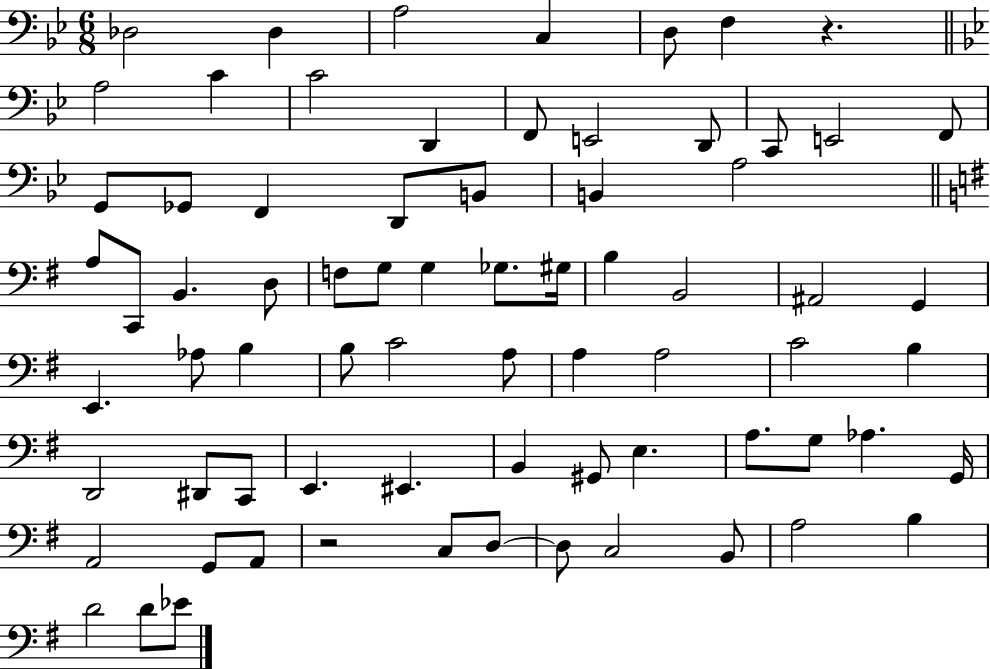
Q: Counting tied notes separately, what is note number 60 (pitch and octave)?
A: G2